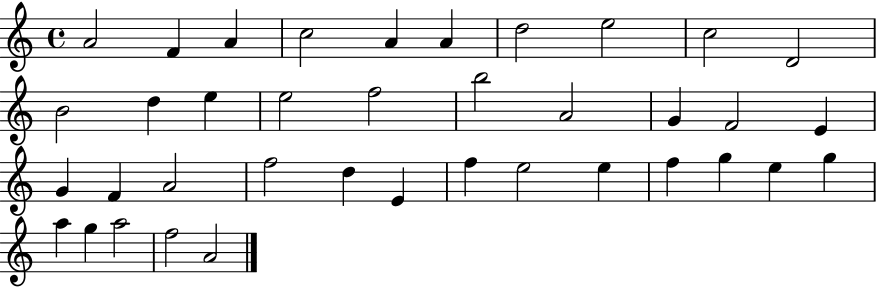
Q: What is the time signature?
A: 4/4